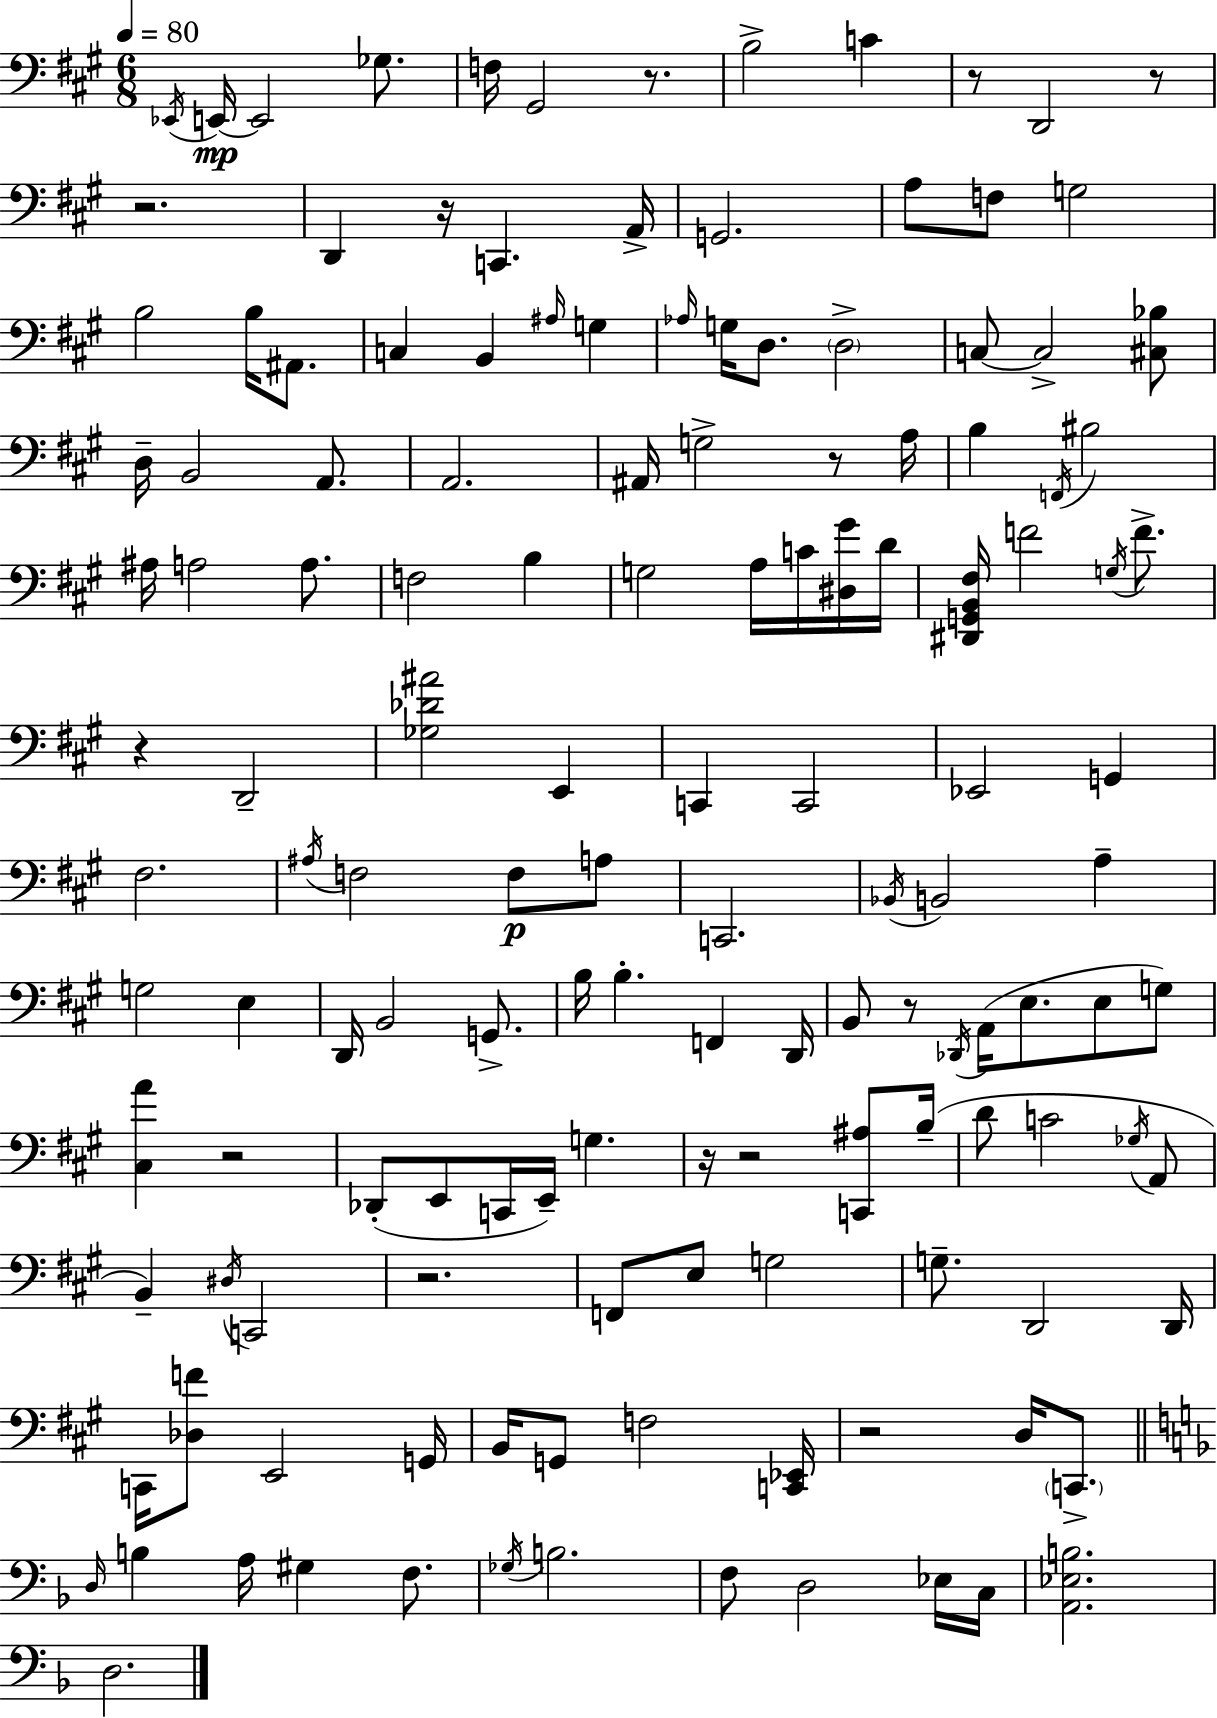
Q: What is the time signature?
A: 6/8